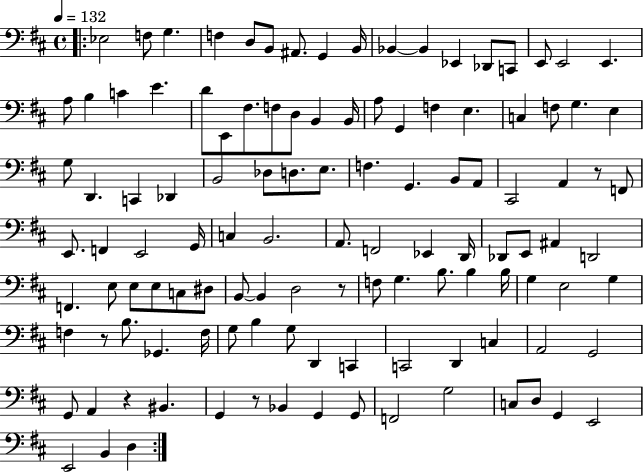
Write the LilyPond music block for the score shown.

{
  \clef bass
  \time 4/4
  \defaultTimeSignature
  \key d \major
  \tempo 4 = 132
  \repeat volta 2 { \bar ".|:" ees2 f8 g4. | f4 d8 b,8 ais,8. g,4 b,16 | bes,4~ bes,4 ees,4 des,8 c,8 | e,8 e,2 e,4. | \break a8 b4 c'4 e'4. | d'8 e,8 fis8. f8 d8 b,4 b,16 | a8 g,4 f4 e4. | c4 f8 g4. e4 | \break g8 d,4. c,4 des,4 | b,2 des8 d8. e8. | f4. g,4. b,8 a,8 | cis,2 a,4 r8 f,8 | \break e,8. f,4 e,2 g,16 | c4 b,2. | a,8. f,2 ees,4 d,16 | des,8 e,8 ais,4 d,2 | \break f,4. e8 e8 e8 c8 dis8 | b,8~ b,4 d2 r8 | f8 g4. b8. b4 b16 | g4 e2 g4 | \break f4 r8 b8. ges,4. f16 | g8 b4 g8 d,4 c,4 | c,2 d,4 c4 | a,2 g,2 | \break g,8 a,4 r4 bis,4. | g,4 r8 bes,4 g,4 g,8 | f,2 g2 | c8 d8 g,4 e,2 | \break e,2 b,4 d4 | }
}